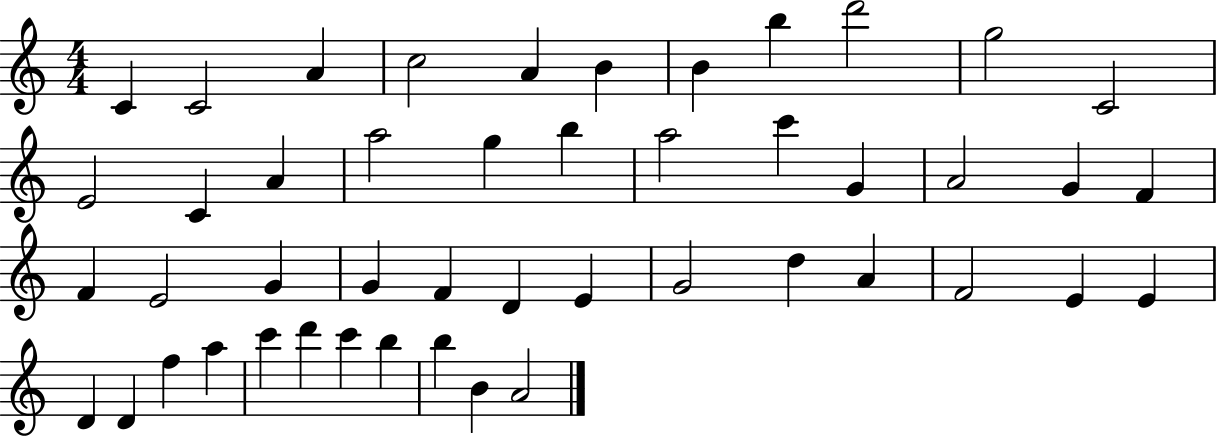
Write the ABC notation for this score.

X:1
T:
M:4/4
L:1/8
K:C
C2 C4 A2 | c4 A2 B2 | B2 b2 d'4 | g4 C4 |
E4 C2 A2 | a4 g2 b2 | a4 c'2 G2 | A4 G2 F2 |
F2 E4 G2 | G2 F2 D2 E2 | G4 d2 A2 | F4 E2 E2 |
D2 D2 f2 a2 | c'2 d'2 c'2 b2 | b2 B2 A4 |]